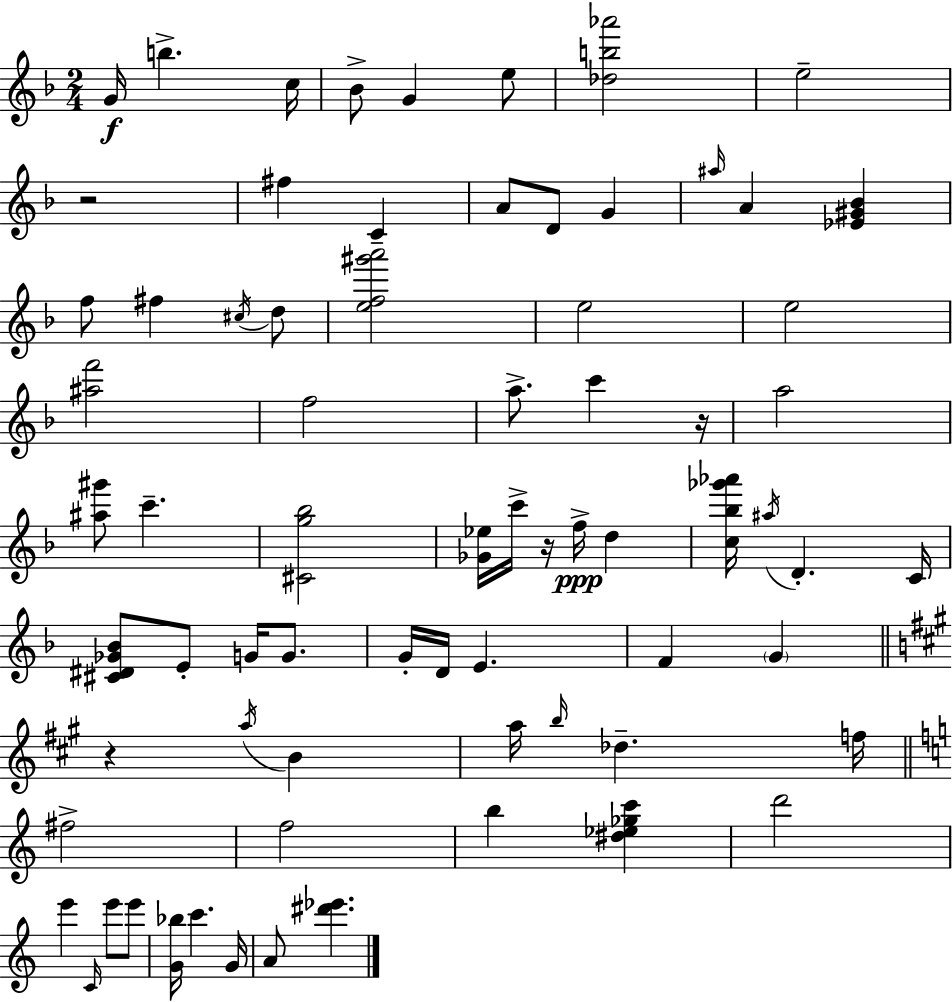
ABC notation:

X:1
T:
M:2/4
L:1/8
K:F
!f!G/2 !accent!=b3 c/2 | !accent!B G2 e | [_d=b_a']4 | !tenuto!e4 |
z4 | ^f2 !tenuto!C2 | A D G2 | {^a/2} =A2 [_E^GB]2 |
f ^f2 {/^c/2} d | [ef^g'a']4 | e4 | e4 |
[^af']4 | f4 | !accent!a3/2 c'2 z/2 | a4 |
[^a^g'] !tenuto!c'3 | [^Cgb]4 | [_G_e]/2 !accent!c'/2 z/2 !ppp!!accent!f/2 d2 | [cb_g'_a']/2 {/^a/2} .D3 C/2 |
[^C^D_GB] .E =G/2 =G3/2 | .G/2 D/2 E3 | F2 G2 ||
K:A
z2 {/a/2} B2 | a/2 {b/2} !tenuto!_d3 =f/2 ||
K:C
!accent!^f4 | f4 | b2 [^d_e_gc']2 | d'4 |
e'2 {C/2} e' e' | [G_b]/2 c'3 G/2 | A [^d'_e']3 |]